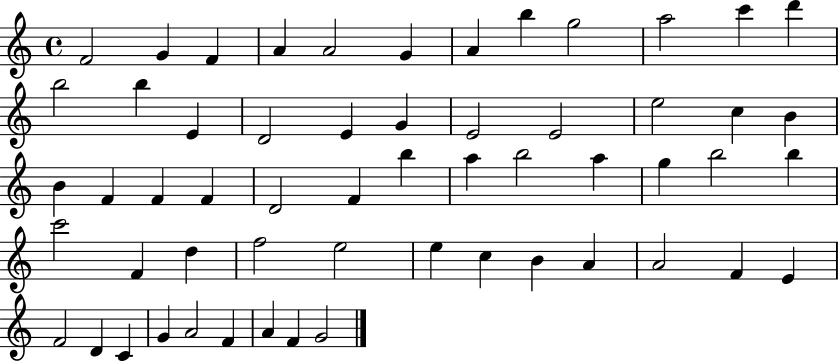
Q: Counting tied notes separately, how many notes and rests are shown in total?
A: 57